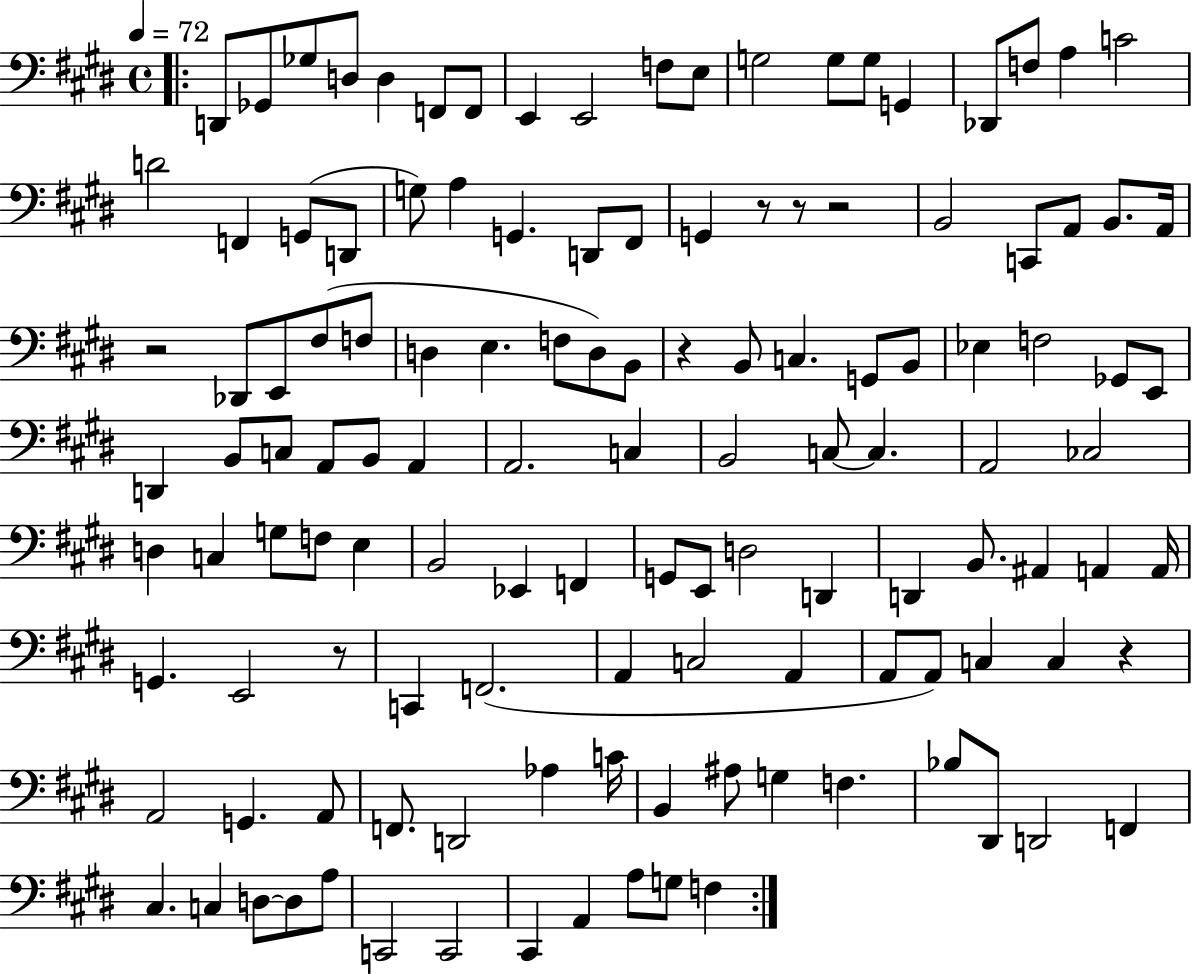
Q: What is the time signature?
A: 4/4